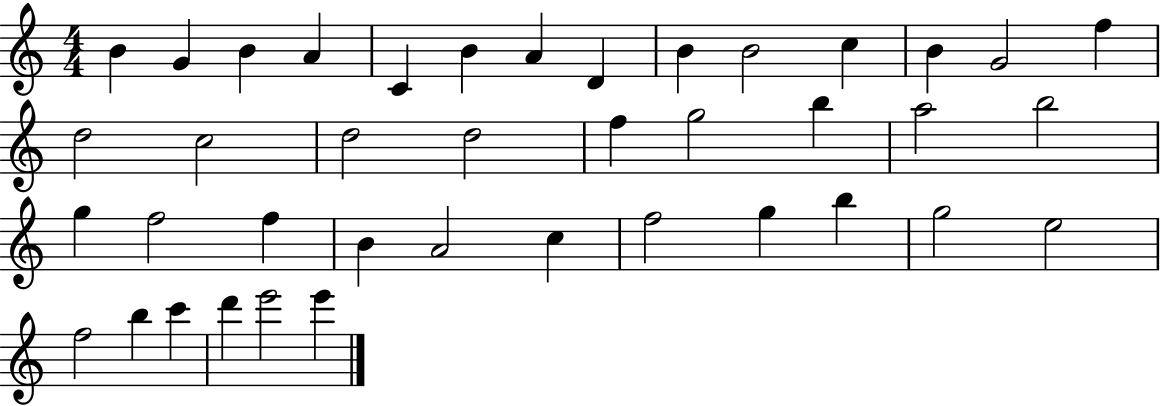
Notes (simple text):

B4/q G4/q B4/q A4/q C4/q B4/q A4/q D4/q B4/q B4/h C5/q B4/q G4/h F5/q D5/h C5/h D5/h D5/h F5/q G5/h B5/q A5/h B5/h G5/q F5/h F5/q B4/q A4/h C5/q F5/h G5/q B5/q G5/h E5/h F5/h B5/q C6/q D6/q E6/h E6/q